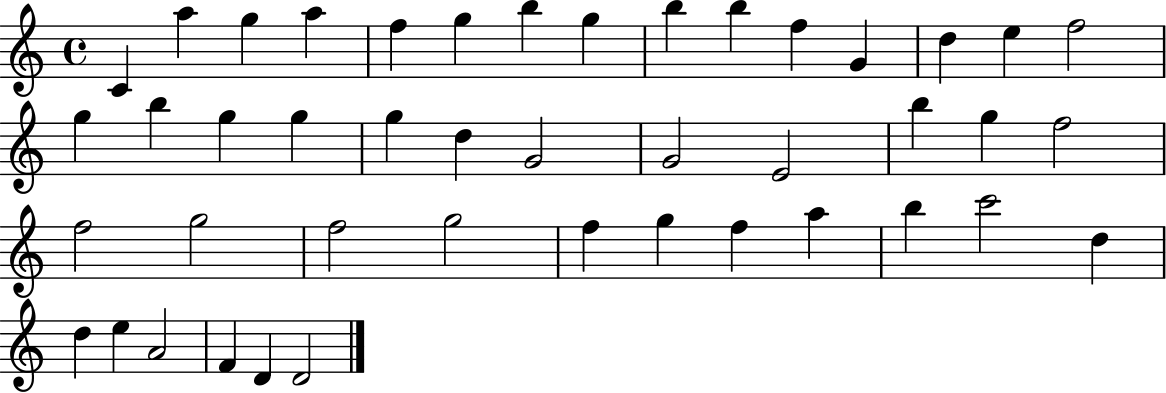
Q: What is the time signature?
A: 4/4